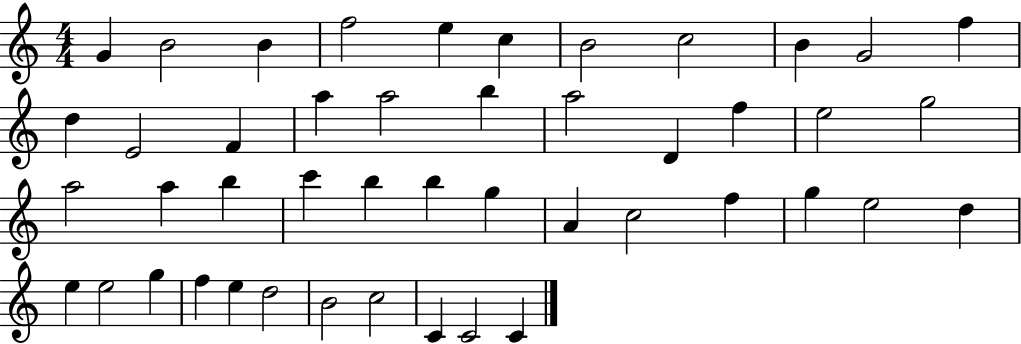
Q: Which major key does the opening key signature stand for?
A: C major